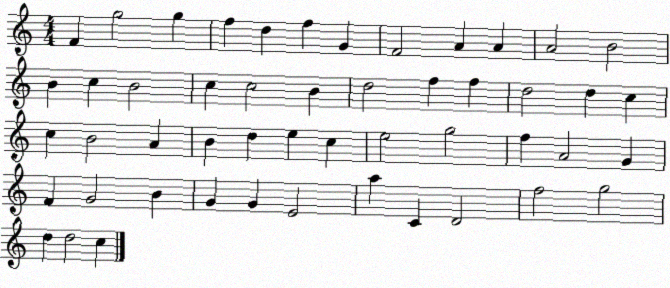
X:1
T:
M:4/4
L:1/8
K:C
F2 g4 g2 | f2 d2 f2 G2 | F4 A2 A2 | A4 B4 |
B2 c2 B4 | c2 c4 B2 | d4 f2 f2 | d4 d2 c2 |
c2 B4 A2 | B2 d2 e2 c2 | e4 g4 | f2 A4 G2 |
F2 G4 B2 | G2 G2 E4 | a2 C2 D4 | f4 g4 |
d2 d4 c2 |]